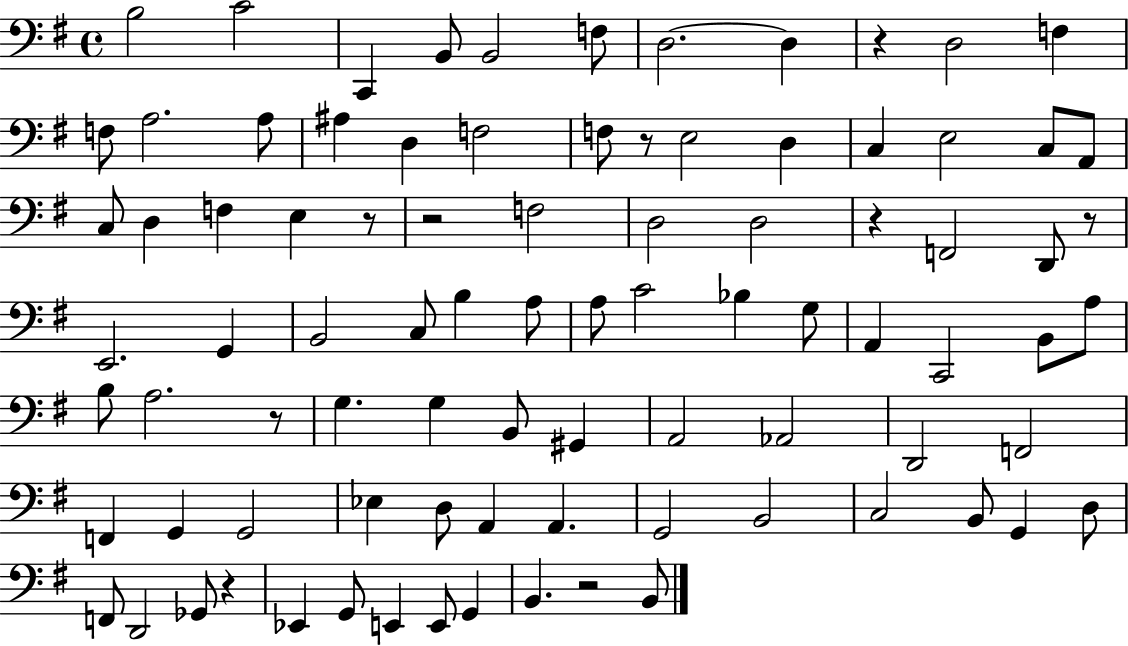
X:1
T:
M:C
L:1/8
K:G clef=bass
B,4 C4 | C,,2 B,, B,,4 =F, | D,6- D,2 | z2 D,4 =F,2 |
=F, A,6 A, | ^A,2 D,2 =F,4 | =F, z E,4 D,2 | C,2 E,4 C, A,, |
C, D,2 =F,2 E,2 z | z4 =F,4 | D,4 D,4 | z2 =F,,4 D,, z |
E,,6 G,,2 | B,,4 C, B,2 A, | A, C4 _B,2 G, | A,,2 C,,4 B,, A, |
B, A,6 z | G,3 G,2 B,, ^G,,2 | A,,4 _A,,4 | D,,4 =F,,4 |
=F,,2 G,,2 G,,4 | _E,2 D, A,,2 A,,3 | G,,4 B,,4 | C,4 B,, G,,2 D, |
=F,, D,,4 _G,, z2 | _E,,2 G,, =E,,2 =E,, G,,2 | B,,3 z4 B,, |]